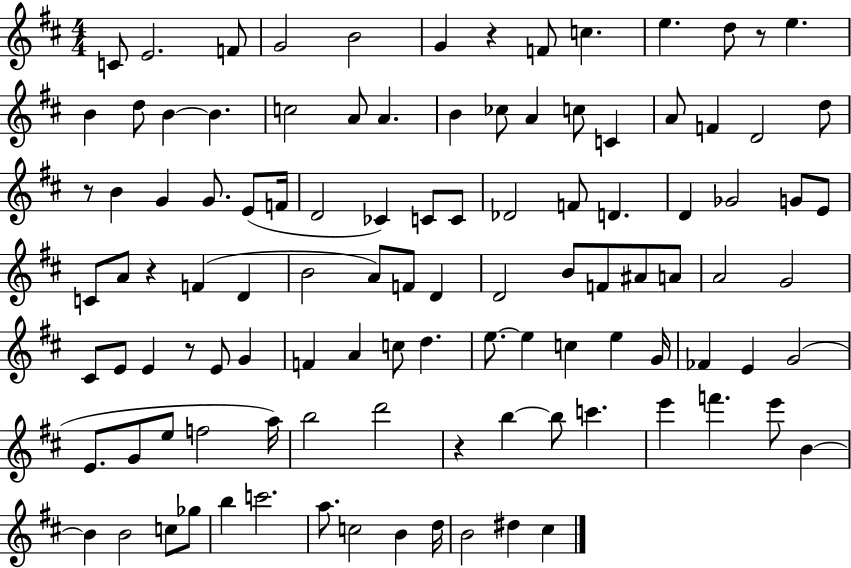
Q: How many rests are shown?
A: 6